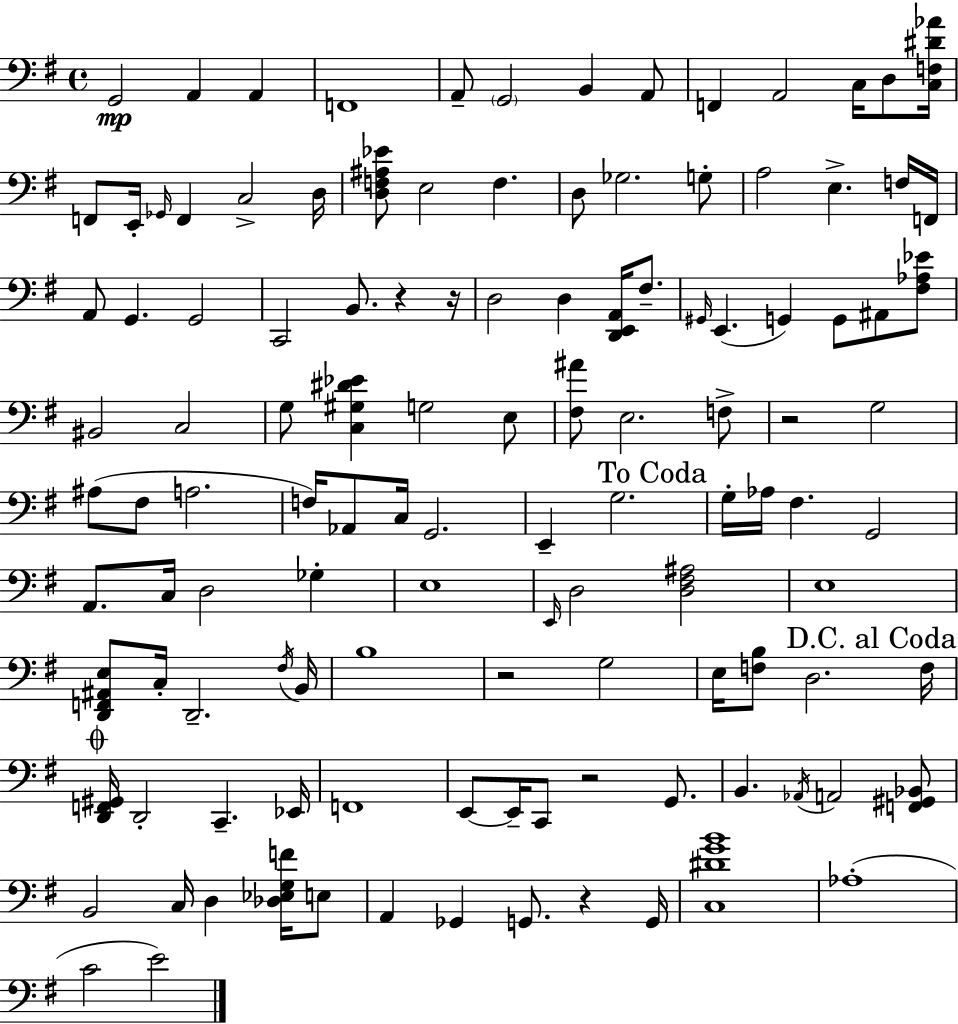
X:1
T:
M:C
L:1/8
K:G clef=bass
!mp!G,,4 A,,2 A,,2 | =F,,8 | !tenuto!A,, G,,4 B,,2 A,, | =F,,2 A,,4 C,/2 D, [C,=F,^D_A]/2 |
=F,, .E,,/2 {_G,,/2} =F,,2 !accent!C,4 D,/2 | [D,=F,^A,_E] =E,4 =F,3 | D, _G,6 .=G, | A,4 !accent!E,3 =F,/2 =F,,/2 |
A,, G,,3 G,,4 | C,,4 B,,3/2 z2 z/2 | D,4 D,2 [D,,E,,A,,]/2 !tenuto!F,3/2 | {^G,,/2} (E,,3 =G,,2) =G,, ^A,, [F,_A,_E] |
^B,,4 C,4 | G, [C,^G,^D_E]2 =G,4 =E, | [F,^A] E,6 !accent!=F, | z4 G,4 |
(^A, F, =A,6 | =F,/2) _A,, C,/2 G,,6 | !tenuto!E,,2 G,6 "^To Coda"| .G,/2 _A,/2 F,3 G,,4 |
A,,3/2 C,/2 D,4 ._G,2 | E,8 | {E,,/2} D,4 [D,F,^A,]4 | E,8 |
[D,,=F,,^A,,E,] .C,/2 !tenuto!D,,6 {/^F,/2} B,,/2 | B,8 | z4 G,4 | E,/2 [=F,B,] D,6 =F,/2 "^D.C. al Coda"|
!coda![D,,=F,,^G,,]/2 .D,,4 !tenuto!C,,3 _E,,/2 | =F,,8 | E,,- !tenuto!E,,/2 C,, z4 G,,3/2 | B,,3 {/_A,,/2} =A,,4 [=F,,^G,,_B,,] |
B,,4 C,/2 D,2 [_D,_E,G,=F]/2 =E, | A,,2 _G,,2 =G,,3/2 z2 =G,,/2 | [C,^DGB]8 | (._A,8 |
C4 E4) |]